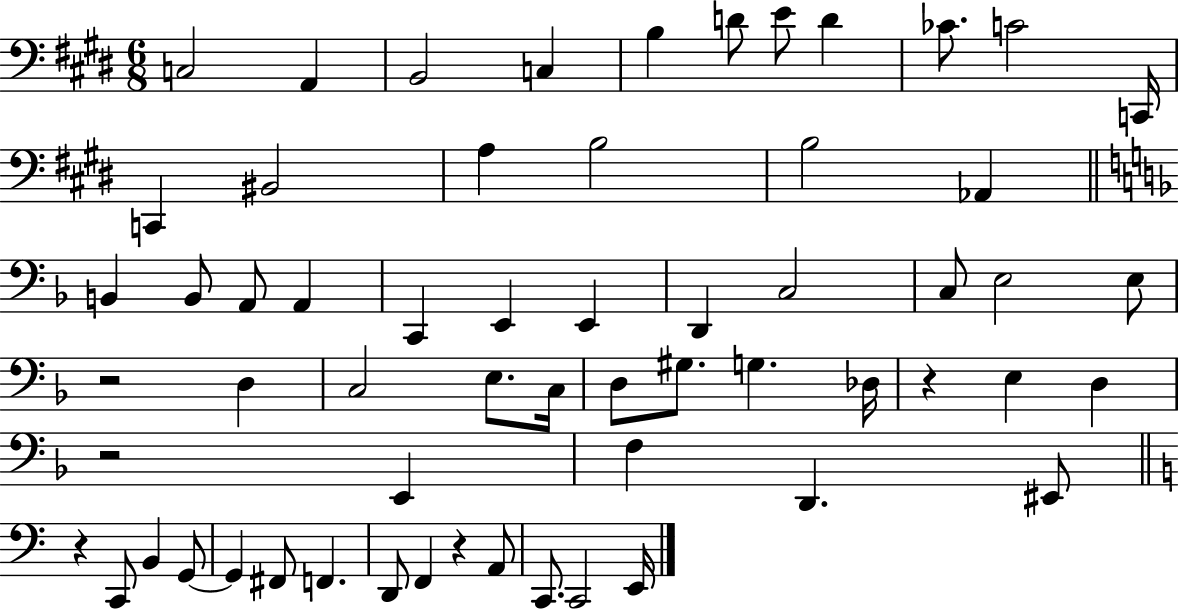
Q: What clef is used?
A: bass